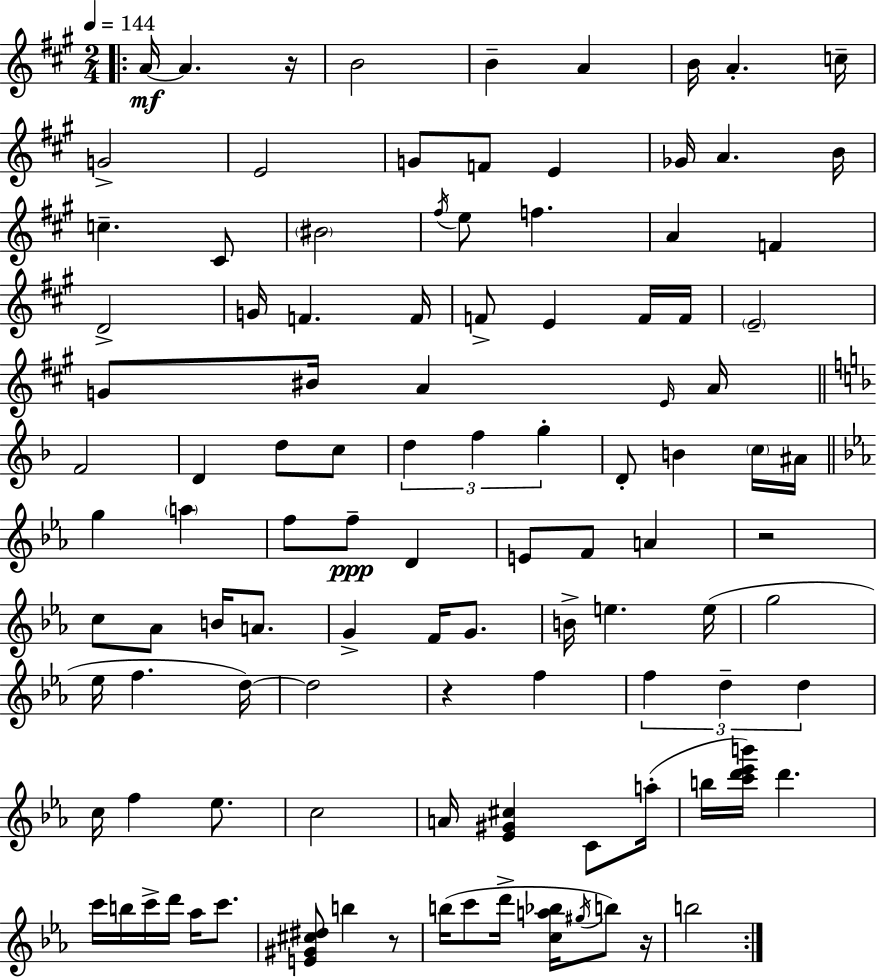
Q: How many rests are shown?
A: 5